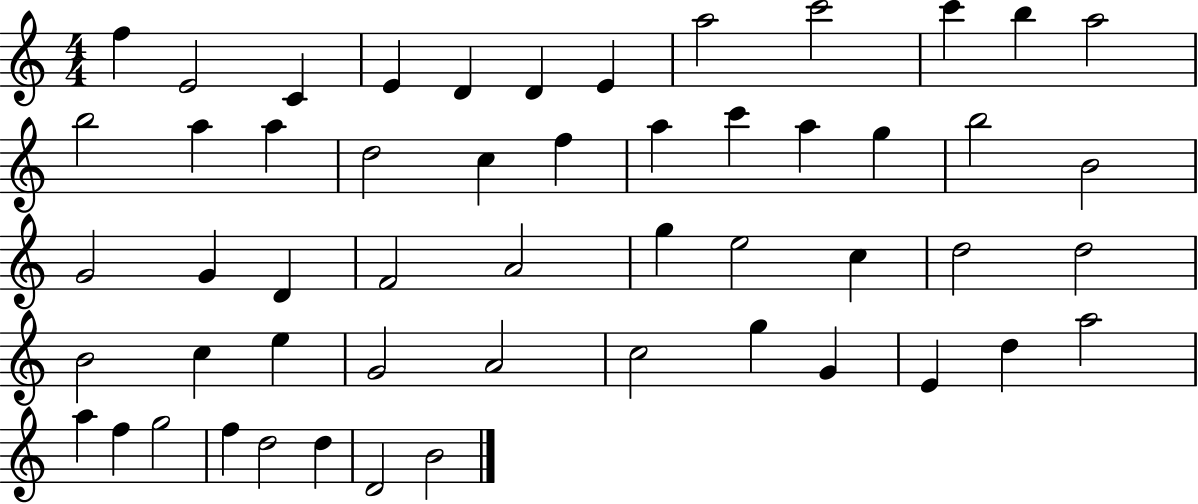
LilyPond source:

{
  \clef treble
  \numericTimeSignature
  \time 4/4
  \key c \major
  f''4 e'2 c'4 | e'4 d'4 d'4 e'4 | a''2 c'''2 | c'''4 b''4 a''2 | \break b''2 a''4 a''4 | d''2 c''4 f''4 | a''4 c'''4 a''4 g''4 | b''2 b'2 | \break g'2 g'4 d'4 | f'2 a'2 | g''4 e''2 c''4 | d''2 d''2 | \break b'2 c''4 e''4 | g'2 a'2 | c''2 g''4 g'4 | e'4 d''4 a''2 | \break a''4 f''4 g''2 | f''4 d''2 d''4 | d'2 b'2 | \bar "|."
}